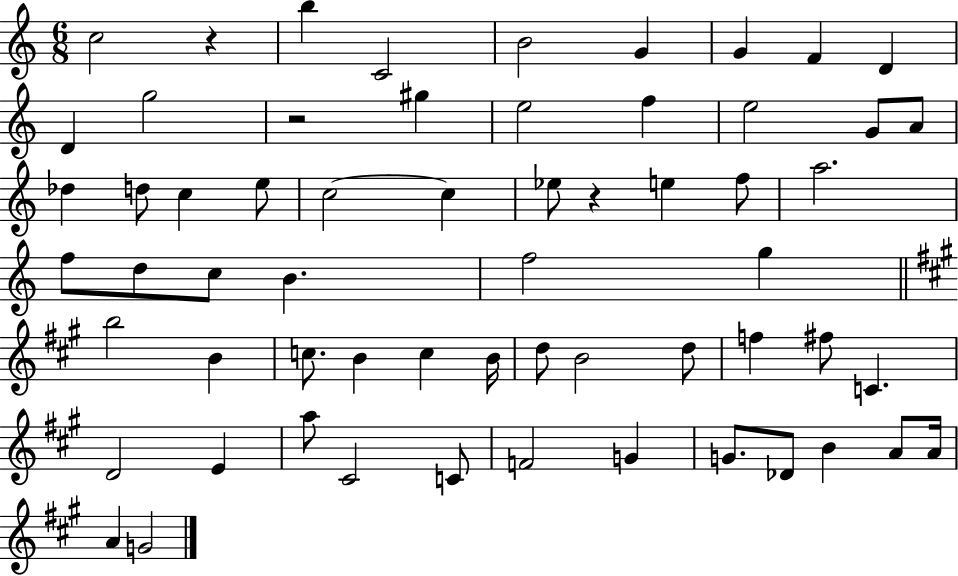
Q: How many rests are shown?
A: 3